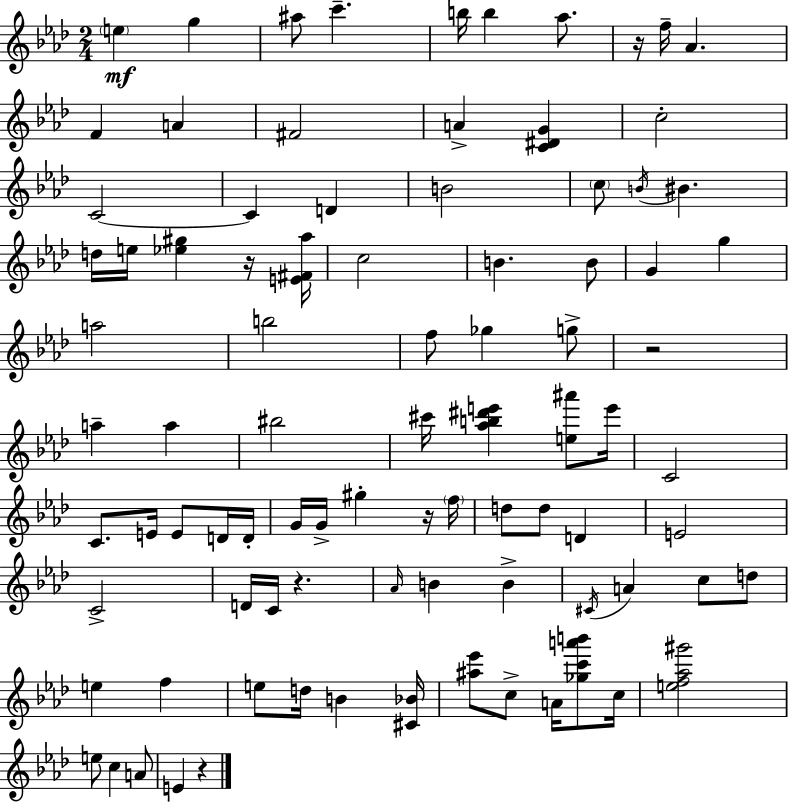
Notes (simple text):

E5/q G5/q A#5/e C6/q. B5/s B5/q Ab5/e. R/s F5/s Ab4/q. F4/q A4/q F#4/h A4/q [C4,D#4,G4]/q C5/h C4/h C4/q D4/q B4/h C5/e {B4/s} B#4/q. D5/s E5/s [Eb5,G#5]/q R/s [E4,F#4,Ab5]/s C5/h B4/q. B4/e G4/q G5/q A5/h B5/h F5/e Gb5/q G5/e R/h A5/q A5/q B#5/h C#6/s [Ab5,B5,D#6,E6]/q [E5,A#6]/e E6/s C4/h C4/e. E4/s E4/e D4/s D4/s G4/s G4/s G#5/q R/s F5/s D5/e D5/e D4/q E4/h C4/h D4/s C4/s R/q. {Ab4/s} B4/q B4/q {C#4/s} A4/q C5/e D5/e E5/q F5/q E5/e D5/s B4/q [C#4,Bb4]/s [A#5,Eb6]/e C5/e A4/s [Gb5,C6,A6,B6]/e C5/s [E5,F5,Ab5,G#6]/h E5/e C5/q A4/e E4/q R/q